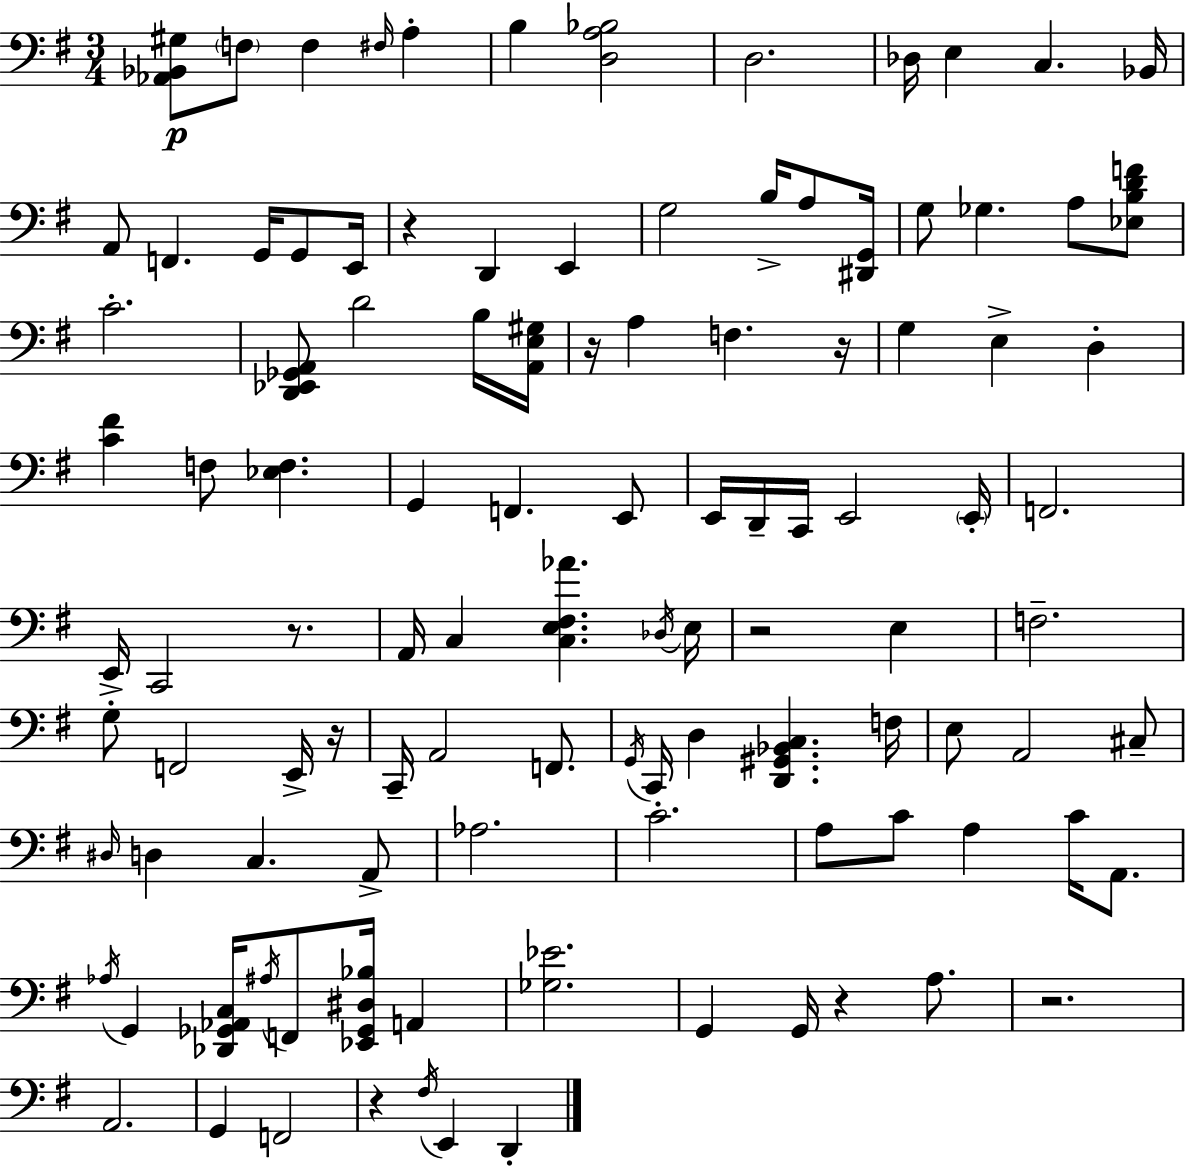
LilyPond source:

{
  \clef bass
  \numericTimeSignature
  \time 3/4
  \key g \major
  <aes, bes, gis>8\p \parenthesize f8 f4 \grace { fis16 } a4-. | b4 <d a bes>2 | d2. | des16 e4 c4. bes,16 | \break a,8 f,4. g,16 g,8 e,16 | r4 d,4 e,4 | g2 b16-> a8 <dis, g,>16 | g8 ges4. a8 <ees b d' f'>8 | \break c'2.-. | <d, ees, ges, a,>8 d'2 b16 <a, e gis>16 | r16 a4 f4. r16 | g4 e4-> d4-. | \break <c' fis'>4 f8 <ees f>4. | g,4 f,4. e,8 | e,16 d,16-- c,16 e,2 \parenthesize e,16-. | f,2. | \break e,16-> c,2 r8. | a,16 c4 <c e fis aes'>4. \acciaccatura { des16 } e16 | r2 e4 | f2.-- | \break g8-. f,2 e,16-> r16 | c,16-- a,2 f,8. | \acciaccatura { g,16 } c,16 d4 <d, gis, bes, c>4. f16 | e8 a,2 cis8-- | \break \grace { dis16 } d4 c4. a,8-> | aes2. | c'2.-. | a8 c'8 a4 c'16 a,8. | \break \acciaccatura { aes16 } g,4 <des, ges, aes, c>16 \acciaccatura { ais16 } f,8 <ees, ges, dis bes>16 a,4 | <ges ees'>2. | g,4 g,16 r4 a8. | r2. | \break a,2. | g,4 f,2 | r4 \acciaccatura { fis16 } e,4 d,4-. | \bar "|."
}